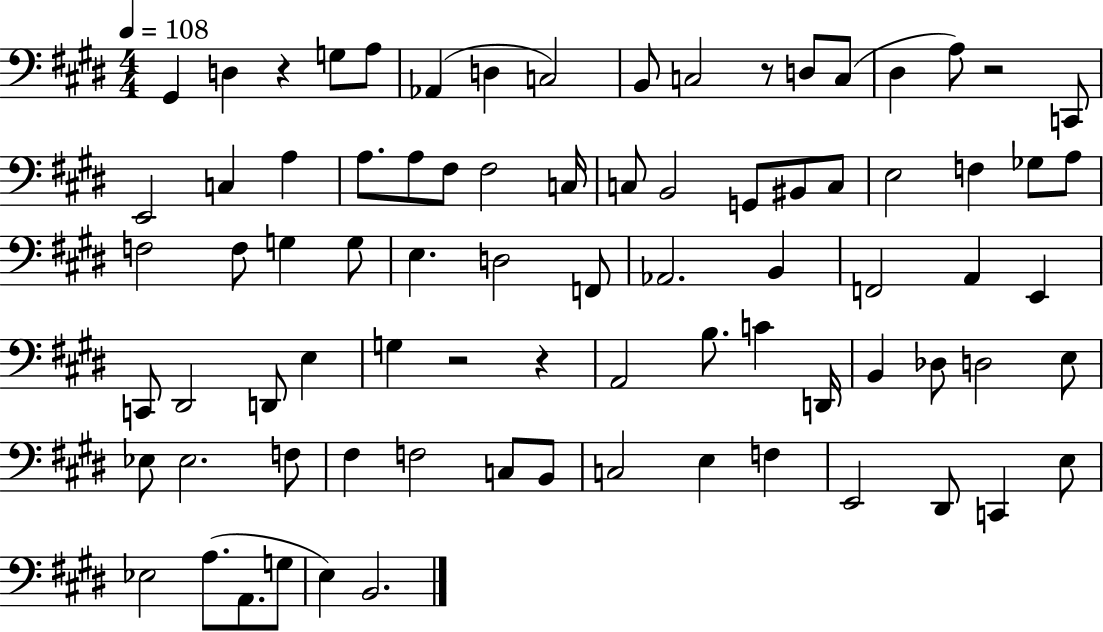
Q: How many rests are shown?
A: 5